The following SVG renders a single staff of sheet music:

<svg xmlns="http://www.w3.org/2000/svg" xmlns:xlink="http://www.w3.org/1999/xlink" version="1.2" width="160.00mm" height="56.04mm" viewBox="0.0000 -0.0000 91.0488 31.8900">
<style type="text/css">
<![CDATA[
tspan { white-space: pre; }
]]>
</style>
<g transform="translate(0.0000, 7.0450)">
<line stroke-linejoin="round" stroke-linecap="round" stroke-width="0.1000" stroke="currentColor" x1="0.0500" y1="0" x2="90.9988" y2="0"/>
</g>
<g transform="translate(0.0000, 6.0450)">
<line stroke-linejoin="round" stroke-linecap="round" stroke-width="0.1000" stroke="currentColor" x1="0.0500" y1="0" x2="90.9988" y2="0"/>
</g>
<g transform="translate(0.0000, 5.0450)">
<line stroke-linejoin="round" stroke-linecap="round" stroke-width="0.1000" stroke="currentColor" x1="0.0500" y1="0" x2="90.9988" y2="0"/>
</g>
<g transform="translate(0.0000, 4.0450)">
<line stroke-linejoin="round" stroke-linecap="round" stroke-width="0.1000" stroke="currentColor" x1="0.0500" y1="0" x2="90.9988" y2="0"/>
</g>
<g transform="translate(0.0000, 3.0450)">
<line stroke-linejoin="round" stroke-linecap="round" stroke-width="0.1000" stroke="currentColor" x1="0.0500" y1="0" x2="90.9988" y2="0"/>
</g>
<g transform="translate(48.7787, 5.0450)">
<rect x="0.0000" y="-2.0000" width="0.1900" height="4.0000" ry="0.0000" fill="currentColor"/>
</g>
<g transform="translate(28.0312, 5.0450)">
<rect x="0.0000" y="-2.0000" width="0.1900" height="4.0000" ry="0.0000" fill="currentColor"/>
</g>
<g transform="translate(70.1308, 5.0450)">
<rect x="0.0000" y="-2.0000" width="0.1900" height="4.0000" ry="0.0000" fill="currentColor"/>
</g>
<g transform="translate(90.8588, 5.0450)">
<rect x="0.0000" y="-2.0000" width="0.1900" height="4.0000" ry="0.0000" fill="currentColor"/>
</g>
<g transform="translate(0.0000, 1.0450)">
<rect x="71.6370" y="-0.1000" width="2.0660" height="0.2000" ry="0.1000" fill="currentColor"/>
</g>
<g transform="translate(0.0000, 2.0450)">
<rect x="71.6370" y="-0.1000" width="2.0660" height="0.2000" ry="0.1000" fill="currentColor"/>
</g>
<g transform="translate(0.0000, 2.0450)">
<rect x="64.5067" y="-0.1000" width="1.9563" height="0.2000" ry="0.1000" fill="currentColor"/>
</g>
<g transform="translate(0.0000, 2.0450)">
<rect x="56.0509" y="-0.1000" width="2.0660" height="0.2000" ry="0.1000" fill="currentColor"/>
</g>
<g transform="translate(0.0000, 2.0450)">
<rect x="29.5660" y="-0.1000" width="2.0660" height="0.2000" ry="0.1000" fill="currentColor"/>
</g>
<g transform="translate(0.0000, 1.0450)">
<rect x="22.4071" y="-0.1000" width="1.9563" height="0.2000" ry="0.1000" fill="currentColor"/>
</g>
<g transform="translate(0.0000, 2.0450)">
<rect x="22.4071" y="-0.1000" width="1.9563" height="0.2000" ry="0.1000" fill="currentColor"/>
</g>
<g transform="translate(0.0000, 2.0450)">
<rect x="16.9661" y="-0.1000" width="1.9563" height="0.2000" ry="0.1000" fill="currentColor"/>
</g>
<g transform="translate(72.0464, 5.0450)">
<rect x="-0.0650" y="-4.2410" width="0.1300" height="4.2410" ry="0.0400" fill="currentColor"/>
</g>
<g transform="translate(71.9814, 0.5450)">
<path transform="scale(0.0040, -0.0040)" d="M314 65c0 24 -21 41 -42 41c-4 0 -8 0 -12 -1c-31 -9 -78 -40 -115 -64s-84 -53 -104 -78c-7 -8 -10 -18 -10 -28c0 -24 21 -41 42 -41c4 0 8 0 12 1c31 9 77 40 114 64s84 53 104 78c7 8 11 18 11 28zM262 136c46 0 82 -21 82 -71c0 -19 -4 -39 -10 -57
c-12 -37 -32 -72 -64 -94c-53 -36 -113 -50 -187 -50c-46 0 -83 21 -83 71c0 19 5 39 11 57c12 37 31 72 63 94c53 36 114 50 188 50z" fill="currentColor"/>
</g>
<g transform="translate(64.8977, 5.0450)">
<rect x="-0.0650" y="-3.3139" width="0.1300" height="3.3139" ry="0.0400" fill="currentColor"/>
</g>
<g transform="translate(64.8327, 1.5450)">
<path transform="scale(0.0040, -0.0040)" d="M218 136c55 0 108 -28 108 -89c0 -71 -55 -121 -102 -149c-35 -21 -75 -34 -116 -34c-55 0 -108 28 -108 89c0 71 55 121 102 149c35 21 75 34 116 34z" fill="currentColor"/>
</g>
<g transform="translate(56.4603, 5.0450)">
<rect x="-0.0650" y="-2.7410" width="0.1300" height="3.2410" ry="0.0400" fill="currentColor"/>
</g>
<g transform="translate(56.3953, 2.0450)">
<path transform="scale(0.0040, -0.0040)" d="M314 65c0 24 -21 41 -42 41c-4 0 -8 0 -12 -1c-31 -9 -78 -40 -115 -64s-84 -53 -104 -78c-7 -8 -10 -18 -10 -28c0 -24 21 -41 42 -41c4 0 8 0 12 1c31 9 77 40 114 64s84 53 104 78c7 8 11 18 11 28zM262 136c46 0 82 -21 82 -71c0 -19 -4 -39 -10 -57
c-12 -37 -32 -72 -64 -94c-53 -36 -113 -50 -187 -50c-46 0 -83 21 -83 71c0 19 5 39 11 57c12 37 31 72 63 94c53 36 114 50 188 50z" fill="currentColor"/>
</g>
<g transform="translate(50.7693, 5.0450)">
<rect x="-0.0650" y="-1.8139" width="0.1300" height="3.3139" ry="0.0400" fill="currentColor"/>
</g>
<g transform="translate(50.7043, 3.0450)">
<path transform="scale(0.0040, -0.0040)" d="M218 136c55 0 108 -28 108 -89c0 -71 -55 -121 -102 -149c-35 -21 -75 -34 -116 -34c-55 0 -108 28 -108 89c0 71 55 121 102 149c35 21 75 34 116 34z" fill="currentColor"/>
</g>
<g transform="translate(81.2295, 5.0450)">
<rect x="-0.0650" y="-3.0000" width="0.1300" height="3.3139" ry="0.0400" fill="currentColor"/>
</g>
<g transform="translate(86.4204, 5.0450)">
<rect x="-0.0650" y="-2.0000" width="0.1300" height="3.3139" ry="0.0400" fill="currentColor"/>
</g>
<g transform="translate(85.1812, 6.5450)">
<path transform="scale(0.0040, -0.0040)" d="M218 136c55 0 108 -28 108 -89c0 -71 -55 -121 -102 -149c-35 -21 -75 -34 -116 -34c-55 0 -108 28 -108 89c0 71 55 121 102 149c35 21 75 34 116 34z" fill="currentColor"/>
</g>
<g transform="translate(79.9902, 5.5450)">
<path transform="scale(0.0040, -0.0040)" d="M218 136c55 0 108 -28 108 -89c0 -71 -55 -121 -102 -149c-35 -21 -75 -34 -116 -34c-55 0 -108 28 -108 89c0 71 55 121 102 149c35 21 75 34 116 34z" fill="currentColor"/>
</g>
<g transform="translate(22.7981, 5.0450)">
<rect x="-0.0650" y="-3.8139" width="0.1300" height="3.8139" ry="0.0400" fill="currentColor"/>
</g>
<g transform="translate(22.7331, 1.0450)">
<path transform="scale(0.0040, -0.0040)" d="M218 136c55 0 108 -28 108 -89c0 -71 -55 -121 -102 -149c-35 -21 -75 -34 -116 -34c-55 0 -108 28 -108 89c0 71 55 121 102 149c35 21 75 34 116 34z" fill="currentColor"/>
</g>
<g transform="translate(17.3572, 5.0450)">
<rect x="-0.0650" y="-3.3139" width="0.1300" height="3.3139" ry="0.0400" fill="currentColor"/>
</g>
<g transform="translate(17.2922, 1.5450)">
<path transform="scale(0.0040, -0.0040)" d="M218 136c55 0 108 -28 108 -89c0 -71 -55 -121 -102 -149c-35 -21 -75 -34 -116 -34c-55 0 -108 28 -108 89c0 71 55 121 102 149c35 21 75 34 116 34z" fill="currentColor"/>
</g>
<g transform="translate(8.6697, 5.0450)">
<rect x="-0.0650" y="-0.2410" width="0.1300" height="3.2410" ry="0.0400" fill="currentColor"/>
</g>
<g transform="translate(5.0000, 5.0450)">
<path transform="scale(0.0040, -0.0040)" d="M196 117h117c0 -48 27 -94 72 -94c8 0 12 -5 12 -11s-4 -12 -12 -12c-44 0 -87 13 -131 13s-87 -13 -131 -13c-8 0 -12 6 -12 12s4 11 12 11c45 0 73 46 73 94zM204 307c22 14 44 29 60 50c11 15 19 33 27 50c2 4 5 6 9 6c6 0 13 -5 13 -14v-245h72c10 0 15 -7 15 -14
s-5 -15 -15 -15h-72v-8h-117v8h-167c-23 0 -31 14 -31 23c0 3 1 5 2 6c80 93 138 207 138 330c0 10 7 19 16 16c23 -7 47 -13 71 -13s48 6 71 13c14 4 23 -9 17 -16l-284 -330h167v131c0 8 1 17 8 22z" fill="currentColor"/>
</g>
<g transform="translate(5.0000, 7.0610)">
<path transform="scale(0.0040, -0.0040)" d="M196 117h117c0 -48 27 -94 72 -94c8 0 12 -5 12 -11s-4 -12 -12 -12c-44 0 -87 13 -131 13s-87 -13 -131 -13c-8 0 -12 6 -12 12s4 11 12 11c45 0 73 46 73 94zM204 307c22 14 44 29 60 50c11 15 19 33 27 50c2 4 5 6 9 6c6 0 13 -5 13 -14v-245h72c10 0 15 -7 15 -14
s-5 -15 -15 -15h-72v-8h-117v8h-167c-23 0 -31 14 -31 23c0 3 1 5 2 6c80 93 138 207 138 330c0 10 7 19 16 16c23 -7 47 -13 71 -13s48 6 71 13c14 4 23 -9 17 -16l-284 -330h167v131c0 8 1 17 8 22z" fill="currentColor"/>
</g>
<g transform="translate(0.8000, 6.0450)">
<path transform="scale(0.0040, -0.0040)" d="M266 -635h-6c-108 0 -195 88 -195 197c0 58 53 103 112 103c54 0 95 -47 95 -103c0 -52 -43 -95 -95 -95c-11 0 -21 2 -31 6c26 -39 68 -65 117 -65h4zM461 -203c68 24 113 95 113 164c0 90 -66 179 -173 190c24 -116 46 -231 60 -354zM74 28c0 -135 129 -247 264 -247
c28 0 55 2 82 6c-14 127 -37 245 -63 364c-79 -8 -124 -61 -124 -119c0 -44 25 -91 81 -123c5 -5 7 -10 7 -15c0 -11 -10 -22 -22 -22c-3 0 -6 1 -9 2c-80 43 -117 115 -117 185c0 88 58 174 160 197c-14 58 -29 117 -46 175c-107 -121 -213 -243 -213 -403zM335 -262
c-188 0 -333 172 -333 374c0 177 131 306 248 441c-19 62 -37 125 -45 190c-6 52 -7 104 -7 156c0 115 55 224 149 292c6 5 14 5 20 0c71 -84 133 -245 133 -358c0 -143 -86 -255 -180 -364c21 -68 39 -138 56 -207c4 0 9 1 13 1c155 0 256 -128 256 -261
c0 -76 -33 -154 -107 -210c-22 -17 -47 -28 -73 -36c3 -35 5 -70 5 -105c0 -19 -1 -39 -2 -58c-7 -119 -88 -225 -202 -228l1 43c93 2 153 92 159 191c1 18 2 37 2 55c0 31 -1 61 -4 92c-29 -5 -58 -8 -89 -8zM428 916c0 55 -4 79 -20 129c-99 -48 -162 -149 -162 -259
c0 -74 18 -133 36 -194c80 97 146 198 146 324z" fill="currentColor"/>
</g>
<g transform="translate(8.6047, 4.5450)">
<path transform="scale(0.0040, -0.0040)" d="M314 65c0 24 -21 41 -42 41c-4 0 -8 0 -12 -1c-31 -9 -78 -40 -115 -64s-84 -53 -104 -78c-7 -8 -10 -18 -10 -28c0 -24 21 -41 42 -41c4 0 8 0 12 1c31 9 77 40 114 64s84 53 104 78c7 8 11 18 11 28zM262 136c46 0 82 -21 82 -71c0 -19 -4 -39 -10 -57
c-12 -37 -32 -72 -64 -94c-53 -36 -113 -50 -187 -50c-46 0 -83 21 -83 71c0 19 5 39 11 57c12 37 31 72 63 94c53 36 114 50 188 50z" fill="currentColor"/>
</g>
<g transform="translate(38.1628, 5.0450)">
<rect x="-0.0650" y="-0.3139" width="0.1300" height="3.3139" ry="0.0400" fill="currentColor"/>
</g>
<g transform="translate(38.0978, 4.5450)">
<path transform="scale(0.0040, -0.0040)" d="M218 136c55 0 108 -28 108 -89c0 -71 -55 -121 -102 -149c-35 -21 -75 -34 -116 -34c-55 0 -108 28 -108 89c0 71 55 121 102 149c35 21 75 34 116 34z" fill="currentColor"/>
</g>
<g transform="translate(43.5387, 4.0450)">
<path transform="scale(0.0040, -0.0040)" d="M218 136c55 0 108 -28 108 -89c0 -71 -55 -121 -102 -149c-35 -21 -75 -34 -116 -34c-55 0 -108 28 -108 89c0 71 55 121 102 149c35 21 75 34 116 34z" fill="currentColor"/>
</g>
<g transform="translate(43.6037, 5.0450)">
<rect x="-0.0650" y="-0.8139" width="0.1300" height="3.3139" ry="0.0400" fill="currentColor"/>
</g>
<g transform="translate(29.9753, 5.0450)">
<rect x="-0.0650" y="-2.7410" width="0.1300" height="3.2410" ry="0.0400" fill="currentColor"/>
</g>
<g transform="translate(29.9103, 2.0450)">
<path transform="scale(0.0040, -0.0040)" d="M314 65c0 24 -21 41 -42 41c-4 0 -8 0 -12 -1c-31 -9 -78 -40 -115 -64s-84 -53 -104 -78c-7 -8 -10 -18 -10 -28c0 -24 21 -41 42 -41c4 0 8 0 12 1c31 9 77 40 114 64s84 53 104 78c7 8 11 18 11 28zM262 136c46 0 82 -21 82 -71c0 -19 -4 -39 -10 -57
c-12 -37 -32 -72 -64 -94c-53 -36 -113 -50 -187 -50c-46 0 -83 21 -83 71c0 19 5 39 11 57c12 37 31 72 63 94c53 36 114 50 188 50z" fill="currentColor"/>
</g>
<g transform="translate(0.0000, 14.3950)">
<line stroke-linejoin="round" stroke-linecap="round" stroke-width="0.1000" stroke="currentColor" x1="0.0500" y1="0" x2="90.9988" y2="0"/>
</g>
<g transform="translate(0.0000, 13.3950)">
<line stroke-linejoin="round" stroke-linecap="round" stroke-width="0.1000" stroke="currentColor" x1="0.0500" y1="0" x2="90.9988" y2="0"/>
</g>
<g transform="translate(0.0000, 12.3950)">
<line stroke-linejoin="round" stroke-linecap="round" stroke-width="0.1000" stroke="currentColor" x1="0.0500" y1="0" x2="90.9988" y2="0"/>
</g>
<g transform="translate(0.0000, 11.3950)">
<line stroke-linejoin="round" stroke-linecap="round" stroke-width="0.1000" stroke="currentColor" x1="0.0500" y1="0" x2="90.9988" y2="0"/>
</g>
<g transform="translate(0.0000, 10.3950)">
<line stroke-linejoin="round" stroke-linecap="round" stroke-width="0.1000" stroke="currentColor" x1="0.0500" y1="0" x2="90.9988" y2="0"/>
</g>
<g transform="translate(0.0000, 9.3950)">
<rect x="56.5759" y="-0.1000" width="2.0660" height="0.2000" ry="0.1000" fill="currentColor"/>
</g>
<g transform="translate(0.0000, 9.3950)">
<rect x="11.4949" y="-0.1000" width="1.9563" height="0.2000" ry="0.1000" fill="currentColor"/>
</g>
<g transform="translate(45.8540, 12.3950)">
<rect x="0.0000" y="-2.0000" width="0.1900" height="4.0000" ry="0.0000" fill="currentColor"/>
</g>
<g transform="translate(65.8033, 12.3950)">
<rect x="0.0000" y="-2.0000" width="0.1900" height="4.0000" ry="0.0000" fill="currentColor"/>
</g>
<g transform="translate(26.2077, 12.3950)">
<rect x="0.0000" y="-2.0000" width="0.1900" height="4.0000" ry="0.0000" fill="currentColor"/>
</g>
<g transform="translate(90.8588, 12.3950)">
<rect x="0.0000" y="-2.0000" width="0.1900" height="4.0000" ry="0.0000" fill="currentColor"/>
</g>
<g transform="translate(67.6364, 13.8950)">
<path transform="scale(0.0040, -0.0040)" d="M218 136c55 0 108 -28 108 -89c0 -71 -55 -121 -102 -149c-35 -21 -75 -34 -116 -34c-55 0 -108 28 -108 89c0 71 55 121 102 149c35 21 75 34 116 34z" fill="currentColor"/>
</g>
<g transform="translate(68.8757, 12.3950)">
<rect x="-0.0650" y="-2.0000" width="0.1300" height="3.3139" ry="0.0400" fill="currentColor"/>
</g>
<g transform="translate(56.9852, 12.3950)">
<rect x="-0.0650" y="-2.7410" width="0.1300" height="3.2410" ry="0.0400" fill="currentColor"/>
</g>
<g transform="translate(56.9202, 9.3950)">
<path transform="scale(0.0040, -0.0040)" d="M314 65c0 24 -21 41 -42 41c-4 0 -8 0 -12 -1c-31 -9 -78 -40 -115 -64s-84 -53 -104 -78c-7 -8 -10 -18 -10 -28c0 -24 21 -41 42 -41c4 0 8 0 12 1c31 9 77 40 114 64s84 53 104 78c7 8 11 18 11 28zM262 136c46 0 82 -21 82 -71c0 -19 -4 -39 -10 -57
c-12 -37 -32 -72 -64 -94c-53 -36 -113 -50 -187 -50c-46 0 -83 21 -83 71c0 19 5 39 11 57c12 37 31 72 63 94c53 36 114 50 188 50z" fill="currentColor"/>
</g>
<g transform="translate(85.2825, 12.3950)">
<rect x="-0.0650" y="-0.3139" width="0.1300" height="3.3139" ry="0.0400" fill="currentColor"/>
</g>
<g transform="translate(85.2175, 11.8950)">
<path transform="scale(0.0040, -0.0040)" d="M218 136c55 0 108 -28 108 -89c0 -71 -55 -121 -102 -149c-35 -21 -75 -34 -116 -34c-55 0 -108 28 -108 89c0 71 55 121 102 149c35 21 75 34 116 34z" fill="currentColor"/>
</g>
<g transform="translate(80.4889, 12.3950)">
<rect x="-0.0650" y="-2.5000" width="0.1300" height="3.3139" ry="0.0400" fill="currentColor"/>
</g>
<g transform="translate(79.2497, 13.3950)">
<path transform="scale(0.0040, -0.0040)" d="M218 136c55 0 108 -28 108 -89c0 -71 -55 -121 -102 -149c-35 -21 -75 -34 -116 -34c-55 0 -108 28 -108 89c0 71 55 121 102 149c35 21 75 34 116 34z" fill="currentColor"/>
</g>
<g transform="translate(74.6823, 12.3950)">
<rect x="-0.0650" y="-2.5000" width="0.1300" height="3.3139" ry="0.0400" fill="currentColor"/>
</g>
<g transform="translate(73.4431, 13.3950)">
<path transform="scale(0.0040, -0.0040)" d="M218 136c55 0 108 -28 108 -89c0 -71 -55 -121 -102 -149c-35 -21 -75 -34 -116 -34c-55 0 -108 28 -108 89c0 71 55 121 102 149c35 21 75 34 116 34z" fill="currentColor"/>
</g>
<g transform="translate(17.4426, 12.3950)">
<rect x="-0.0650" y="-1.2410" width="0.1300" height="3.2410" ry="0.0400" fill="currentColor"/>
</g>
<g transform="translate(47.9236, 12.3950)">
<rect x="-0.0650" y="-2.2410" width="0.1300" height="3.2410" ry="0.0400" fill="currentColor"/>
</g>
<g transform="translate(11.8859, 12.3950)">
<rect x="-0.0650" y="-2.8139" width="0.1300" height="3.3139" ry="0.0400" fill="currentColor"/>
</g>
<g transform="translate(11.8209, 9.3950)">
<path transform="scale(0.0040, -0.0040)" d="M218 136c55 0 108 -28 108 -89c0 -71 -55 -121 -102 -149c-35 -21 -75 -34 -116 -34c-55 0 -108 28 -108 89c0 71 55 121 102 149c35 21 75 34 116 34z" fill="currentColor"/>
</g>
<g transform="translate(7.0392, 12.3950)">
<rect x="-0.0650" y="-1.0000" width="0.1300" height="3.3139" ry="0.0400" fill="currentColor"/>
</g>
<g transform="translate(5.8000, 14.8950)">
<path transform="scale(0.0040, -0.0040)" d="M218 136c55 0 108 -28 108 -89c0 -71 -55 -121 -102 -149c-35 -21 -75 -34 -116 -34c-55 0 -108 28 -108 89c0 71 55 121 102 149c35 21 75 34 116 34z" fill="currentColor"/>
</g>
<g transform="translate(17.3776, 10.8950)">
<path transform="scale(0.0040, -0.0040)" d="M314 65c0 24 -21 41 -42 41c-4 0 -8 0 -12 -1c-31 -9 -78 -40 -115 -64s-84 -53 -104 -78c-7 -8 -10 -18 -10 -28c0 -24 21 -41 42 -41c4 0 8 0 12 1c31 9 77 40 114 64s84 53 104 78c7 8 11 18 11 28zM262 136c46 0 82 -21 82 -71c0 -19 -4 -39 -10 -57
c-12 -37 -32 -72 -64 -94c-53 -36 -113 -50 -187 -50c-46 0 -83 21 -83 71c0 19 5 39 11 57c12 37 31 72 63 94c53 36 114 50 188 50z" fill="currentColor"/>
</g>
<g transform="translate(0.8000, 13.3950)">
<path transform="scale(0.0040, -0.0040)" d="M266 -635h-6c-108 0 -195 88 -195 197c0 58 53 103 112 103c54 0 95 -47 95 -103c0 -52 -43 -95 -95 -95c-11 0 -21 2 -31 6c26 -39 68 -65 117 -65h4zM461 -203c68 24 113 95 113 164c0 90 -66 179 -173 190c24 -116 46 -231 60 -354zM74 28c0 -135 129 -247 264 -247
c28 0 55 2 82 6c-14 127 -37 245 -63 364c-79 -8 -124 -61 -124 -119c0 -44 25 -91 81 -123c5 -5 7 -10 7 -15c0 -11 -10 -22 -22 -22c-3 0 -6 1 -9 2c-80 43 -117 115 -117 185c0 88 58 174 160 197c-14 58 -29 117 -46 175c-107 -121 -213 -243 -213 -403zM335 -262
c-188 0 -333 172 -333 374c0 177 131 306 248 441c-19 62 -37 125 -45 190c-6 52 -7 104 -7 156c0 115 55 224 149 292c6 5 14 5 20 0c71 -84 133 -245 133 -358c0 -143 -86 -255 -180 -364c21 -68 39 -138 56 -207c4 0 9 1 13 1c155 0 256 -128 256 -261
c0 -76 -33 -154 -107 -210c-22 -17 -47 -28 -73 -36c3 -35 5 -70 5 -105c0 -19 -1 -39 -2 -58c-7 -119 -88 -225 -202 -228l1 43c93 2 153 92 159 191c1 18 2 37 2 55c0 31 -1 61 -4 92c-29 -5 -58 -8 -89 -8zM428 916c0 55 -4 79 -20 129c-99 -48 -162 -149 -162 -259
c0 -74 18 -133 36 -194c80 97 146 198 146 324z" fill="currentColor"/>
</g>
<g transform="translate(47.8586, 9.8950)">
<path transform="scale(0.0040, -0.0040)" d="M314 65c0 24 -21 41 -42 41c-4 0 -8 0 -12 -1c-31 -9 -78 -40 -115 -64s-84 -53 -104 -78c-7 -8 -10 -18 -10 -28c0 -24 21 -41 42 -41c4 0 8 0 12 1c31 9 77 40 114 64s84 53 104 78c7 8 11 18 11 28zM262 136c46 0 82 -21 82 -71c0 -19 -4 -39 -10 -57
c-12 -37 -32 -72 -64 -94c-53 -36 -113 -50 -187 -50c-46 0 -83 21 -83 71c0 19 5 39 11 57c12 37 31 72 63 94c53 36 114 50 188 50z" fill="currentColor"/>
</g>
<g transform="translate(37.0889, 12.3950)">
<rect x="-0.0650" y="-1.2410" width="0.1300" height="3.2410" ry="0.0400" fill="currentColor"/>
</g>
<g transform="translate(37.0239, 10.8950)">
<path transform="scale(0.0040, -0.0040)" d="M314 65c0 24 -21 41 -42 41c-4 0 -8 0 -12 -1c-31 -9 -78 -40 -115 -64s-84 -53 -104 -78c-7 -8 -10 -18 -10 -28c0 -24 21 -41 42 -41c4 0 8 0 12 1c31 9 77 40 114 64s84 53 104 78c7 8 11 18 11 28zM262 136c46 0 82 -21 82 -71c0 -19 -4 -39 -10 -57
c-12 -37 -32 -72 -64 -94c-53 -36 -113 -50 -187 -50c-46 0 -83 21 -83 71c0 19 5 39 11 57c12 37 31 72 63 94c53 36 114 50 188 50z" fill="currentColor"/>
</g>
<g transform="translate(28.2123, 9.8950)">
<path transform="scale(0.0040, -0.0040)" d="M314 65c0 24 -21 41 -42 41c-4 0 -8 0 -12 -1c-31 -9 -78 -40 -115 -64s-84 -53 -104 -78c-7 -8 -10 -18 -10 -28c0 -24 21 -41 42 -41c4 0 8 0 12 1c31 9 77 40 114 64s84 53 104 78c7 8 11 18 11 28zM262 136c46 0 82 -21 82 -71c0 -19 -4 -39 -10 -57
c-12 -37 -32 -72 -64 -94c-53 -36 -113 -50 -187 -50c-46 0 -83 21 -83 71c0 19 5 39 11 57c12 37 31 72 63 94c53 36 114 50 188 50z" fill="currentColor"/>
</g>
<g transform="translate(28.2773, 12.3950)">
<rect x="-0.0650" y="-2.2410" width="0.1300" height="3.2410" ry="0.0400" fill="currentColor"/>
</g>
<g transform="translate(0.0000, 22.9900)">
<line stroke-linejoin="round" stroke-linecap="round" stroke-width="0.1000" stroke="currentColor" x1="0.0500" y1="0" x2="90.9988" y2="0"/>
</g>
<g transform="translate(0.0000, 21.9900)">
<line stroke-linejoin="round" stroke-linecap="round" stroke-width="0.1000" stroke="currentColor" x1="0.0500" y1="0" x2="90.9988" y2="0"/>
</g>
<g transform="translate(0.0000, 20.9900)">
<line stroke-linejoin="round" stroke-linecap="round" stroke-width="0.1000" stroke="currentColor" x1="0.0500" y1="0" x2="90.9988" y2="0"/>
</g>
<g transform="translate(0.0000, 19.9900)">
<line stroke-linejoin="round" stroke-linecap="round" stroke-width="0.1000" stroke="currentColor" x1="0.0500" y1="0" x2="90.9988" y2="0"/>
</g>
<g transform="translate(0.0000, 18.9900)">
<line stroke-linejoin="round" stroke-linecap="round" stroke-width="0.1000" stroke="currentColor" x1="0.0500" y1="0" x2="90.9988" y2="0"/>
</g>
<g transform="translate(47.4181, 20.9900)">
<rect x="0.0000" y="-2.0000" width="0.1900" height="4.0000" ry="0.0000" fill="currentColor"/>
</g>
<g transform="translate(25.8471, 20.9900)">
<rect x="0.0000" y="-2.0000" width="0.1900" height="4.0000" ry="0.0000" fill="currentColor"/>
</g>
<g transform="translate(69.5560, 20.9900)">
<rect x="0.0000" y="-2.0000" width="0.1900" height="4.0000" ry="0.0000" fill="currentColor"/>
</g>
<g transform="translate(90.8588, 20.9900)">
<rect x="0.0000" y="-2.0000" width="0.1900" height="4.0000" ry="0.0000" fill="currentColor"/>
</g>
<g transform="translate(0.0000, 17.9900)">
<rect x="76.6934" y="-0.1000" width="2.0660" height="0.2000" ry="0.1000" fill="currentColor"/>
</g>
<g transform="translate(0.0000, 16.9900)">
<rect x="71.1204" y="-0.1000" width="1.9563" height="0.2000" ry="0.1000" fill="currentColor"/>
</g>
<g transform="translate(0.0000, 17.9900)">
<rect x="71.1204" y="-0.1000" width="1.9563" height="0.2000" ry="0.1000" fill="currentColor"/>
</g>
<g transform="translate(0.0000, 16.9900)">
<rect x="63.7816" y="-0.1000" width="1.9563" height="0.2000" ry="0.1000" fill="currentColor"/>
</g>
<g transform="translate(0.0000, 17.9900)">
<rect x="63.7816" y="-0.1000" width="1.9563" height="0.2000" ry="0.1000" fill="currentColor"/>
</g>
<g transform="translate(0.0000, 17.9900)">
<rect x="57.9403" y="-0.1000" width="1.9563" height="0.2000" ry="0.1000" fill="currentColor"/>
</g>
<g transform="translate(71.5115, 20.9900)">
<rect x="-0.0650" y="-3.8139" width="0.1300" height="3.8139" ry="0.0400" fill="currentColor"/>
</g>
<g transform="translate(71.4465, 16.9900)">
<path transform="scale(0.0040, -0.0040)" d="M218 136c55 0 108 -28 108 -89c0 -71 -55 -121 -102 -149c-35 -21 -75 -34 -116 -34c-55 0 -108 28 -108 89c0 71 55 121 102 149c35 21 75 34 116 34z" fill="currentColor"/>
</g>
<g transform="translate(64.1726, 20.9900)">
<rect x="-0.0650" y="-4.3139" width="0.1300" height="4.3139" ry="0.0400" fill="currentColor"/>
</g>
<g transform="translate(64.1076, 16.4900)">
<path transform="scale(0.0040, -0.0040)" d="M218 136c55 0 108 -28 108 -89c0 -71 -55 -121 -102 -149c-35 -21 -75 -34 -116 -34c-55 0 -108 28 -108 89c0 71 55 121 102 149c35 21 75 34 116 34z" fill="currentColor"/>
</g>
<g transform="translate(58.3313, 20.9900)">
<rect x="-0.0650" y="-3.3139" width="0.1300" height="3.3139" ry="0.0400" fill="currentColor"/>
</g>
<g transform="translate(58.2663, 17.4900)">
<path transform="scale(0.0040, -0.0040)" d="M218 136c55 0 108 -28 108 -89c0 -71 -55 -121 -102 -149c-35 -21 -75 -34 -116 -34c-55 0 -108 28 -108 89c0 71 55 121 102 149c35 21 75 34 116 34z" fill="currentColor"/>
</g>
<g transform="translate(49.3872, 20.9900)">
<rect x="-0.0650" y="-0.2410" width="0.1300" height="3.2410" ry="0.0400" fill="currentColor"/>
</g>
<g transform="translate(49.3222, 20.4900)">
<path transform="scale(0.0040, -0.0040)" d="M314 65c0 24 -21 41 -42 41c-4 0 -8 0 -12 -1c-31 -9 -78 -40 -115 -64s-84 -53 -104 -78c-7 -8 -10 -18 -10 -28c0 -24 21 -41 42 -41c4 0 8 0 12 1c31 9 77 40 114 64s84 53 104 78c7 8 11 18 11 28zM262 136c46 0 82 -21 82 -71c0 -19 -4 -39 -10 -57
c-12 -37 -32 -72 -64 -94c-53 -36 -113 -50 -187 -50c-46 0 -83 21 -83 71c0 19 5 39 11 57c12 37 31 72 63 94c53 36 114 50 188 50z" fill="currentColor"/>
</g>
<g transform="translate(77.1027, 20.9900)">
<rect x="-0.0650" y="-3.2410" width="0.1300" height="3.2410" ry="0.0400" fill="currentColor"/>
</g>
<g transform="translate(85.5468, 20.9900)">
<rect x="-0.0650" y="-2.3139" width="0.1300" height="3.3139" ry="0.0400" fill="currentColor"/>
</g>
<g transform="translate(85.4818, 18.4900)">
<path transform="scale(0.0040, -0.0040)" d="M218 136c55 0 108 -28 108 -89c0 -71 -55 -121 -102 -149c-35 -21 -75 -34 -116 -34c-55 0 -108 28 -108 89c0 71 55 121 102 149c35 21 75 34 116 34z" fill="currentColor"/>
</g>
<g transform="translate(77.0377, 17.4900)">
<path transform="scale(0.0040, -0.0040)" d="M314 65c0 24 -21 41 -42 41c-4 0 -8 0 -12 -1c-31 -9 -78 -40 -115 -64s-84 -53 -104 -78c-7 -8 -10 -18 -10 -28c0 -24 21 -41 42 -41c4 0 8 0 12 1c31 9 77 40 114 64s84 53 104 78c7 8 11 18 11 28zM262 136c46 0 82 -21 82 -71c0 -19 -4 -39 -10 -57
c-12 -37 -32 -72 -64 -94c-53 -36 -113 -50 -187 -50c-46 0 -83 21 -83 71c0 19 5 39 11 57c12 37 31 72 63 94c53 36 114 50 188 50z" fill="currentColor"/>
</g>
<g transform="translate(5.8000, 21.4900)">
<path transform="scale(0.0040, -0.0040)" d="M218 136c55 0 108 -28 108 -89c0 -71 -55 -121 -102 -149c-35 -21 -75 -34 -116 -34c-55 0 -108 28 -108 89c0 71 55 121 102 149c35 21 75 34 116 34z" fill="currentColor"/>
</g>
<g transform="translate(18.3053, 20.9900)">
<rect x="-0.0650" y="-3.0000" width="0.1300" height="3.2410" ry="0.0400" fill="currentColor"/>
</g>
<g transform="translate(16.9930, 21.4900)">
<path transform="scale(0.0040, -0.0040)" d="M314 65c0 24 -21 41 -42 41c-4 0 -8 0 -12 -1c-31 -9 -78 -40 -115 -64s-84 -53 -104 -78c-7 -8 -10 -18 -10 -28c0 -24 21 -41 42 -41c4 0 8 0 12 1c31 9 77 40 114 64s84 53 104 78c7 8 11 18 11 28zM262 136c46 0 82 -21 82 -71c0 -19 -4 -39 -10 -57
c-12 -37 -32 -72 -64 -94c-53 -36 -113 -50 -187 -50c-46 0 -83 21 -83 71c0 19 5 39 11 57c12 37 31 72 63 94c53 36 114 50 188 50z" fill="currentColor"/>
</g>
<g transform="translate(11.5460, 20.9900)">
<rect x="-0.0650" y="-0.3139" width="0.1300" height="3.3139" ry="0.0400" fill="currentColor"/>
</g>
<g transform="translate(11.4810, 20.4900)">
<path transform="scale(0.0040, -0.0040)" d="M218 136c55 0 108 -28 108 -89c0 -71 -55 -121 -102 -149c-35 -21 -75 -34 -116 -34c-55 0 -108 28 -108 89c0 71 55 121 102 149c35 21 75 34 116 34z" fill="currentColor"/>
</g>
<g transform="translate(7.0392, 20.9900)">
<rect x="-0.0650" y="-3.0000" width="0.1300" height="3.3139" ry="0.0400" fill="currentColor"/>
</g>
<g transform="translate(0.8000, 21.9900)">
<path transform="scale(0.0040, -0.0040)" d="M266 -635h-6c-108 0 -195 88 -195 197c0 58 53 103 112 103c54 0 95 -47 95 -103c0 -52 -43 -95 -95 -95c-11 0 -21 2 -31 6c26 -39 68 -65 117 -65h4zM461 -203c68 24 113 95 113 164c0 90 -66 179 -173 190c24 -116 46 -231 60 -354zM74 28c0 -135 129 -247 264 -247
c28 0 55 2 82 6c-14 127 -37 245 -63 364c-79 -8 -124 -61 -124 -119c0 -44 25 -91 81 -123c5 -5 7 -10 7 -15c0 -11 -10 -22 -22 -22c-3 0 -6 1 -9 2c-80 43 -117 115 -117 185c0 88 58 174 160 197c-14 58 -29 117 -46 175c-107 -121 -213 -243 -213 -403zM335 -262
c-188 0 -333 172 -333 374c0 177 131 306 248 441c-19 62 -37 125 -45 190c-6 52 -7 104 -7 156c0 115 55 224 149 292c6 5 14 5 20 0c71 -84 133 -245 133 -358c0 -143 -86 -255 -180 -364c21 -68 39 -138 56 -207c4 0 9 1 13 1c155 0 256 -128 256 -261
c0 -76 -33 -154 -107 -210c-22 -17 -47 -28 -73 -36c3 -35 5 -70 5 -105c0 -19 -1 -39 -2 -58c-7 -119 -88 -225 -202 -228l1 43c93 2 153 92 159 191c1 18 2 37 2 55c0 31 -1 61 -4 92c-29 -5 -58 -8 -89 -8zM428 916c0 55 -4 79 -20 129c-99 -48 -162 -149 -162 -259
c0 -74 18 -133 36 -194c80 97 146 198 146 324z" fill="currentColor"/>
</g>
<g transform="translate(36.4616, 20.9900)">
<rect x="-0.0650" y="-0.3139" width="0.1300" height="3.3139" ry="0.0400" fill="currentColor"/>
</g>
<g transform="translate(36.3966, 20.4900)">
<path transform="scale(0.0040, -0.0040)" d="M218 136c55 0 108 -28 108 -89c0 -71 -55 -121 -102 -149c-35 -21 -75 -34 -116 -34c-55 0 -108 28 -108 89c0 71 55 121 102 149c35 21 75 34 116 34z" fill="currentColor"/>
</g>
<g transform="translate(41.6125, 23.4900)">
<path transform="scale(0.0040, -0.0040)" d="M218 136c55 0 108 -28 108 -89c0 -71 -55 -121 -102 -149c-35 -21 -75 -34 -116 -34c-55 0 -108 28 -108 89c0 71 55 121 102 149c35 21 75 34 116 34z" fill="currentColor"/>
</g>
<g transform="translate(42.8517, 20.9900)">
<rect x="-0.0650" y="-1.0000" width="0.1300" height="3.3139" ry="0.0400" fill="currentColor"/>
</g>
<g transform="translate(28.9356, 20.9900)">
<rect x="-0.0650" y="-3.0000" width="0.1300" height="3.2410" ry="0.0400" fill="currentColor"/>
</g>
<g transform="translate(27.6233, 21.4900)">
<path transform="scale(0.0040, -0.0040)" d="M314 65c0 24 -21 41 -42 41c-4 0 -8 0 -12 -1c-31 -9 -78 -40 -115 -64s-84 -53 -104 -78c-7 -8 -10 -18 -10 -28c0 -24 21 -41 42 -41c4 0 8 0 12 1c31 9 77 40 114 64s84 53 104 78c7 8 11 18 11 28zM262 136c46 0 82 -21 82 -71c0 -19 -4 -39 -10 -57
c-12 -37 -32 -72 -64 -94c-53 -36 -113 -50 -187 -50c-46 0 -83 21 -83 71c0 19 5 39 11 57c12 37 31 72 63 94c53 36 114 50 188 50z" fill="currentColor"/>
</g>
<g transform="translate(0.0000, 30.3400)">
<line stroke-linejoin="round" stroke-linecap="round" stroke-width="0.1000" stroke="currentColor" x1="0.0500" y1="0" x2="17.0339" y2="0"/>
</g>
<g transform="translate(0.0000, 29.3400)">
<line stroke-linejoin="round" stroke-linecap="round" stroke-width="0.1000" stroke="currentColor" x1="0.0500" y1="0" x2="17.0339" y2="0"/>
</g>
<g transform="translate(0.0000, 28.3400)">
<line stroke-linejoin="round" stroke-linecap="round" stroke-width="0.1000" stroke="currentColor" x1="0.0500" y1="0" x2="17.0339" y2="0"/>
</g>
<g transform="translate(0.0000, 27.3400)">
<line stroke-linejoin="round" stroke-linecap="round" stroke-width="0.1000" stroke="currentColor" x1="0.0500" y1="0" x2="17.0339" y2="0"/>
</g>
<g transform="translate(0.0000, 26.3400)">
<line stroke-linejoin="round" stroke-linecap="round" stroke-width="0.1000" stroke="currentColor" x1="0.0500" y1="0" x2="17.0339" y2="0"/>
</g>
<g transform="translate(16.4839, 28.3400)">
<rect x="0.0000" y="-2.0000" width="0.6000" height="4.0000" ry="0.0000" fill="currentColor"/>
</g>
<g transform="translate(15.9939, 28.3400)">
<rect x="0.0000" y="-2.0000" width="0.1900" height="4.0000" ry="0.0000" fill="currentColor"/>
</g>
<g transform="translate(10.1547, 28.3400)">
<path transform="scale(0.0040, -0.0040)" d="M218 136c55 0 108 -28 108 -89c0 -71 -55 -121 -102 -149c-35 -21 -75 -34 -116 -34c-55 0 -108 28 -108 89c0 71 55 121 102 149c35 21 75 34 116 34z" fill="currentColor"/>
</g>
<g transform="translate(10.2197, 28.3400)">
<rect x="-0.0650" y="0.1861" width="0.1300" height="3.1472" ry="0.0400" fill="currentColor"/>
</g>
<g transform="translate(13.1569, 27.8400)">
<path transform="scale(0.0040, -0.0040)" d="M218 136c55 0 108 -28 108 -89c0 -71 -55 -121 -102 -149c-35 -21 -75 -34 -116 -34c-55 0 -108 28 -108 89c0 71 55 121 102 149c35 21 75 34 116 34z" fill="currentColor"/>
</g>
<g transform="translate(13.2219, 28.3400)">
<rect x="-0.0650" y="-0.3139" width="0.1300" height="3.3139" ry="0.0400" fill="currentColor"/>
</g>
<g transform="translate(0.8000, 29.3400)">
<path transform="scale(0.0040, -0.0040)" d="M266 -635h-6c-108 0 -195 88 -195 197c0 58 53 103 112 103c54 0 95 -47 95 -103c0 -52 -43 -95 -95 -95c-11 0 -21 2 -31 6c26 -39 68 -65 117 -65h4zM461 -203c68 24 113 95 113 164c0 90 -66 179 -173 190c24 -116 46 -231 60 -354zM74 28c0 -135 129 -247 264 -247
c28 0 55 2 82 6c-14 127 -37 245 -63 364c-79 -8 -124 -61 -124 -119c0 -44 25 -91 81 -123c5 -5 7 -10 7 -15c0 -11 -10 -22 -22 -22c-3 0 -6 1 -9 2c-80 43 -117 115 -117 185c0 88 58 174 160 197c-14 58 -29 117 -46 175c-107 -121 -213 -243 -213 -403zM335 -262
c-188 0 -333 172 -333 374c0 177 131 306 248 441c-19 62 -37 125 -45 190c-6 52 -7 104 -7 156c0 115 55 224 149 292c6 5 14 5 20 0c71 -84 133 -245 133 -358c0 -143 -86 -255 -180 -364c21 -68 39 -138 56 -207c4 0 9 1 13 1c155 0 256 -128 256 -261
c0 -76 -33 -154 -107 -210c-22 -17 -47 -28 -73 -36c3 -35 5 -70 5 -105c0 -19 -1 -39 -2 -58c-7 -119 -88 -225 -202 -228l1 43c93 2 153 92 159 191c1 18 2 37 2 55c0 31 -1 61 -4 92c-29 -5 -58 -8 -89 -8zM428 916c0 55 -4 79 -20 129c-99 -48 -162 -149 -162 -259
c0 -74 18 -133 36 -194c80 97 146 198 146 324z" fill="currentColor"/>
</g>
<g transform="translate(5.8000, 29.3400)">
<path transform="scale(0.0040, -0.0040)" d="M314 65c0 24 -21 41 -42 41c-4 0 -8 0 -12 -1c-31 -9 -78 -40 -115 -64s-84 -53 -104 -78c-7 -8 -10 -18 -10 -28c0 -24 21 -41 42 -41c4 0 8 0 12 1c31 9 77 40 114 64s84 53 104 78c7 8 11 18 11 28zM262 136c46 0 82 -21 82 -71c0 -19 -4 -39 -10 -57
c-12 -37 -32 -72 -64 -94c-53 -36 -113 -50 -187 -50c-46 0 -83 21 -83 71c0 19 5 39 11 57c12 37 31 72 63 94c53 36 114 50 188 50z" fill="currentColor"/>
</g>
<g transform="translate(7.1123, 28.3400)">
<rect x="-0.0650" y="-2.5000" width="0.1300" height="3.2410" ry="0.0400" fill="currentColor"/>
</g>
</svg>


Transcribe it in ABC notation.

X:1
T:
M:4/4
L:1/8
K:C
c4 b2 c'2 | a4 c2 d2 | f2 a4 b2 | d'4 A2 F2 |
D2 a2 e4 | g4 e4 | g4 a4 | F2 G2 G2 c2 |
A2 c2 A4 | A4 c2 D2 | c4 b2 d'2 | c'2 b4 g2 |
G4 B2 c2 |]